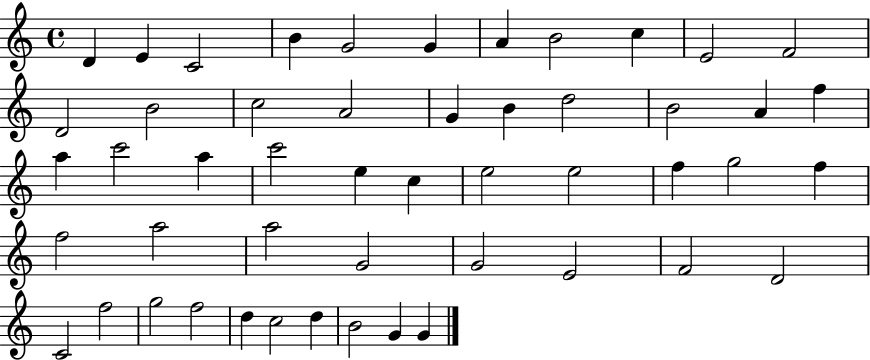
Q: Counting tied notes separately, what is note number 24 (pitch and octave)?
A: A5